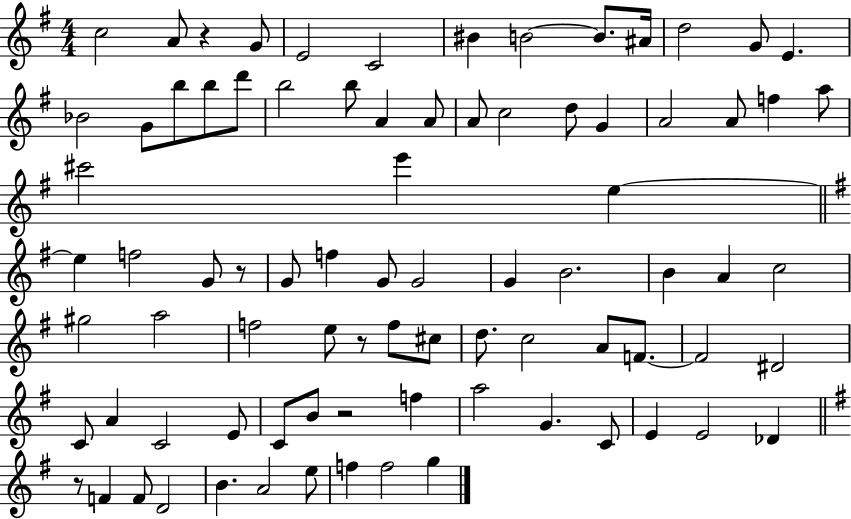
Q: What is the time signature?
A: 4/4